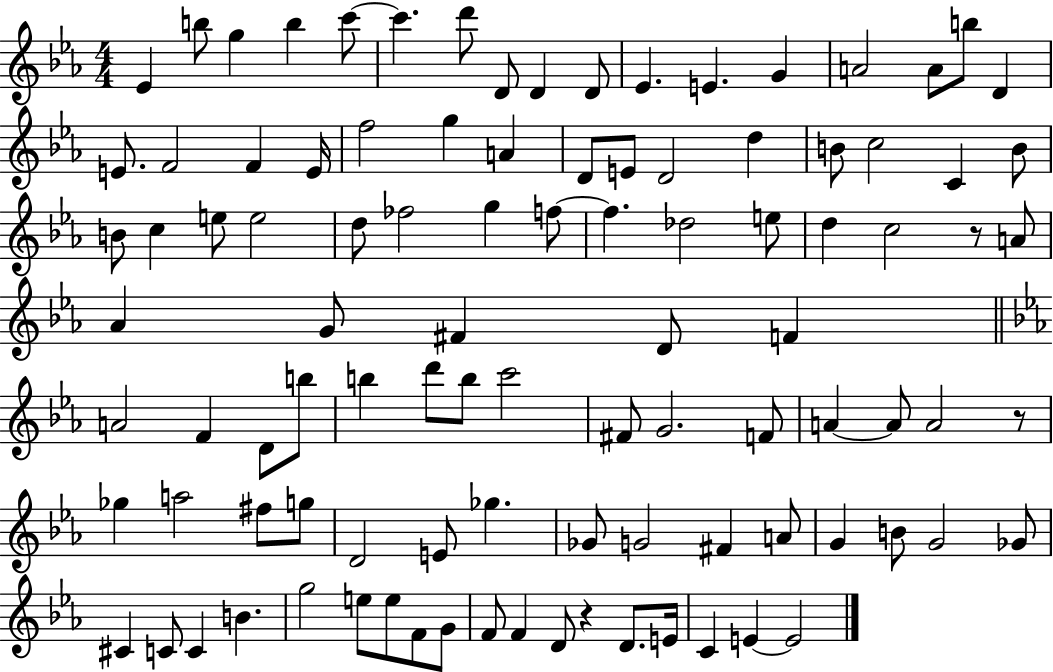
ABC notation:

X:1
T:
M:4/4
L:1/8
K:Eb
E2 =b g2 =b2 c'- | c'3 d' D D2 D | E3 =E3 G2 | =A4 =A =b D2 |
=E3/2 F4 F2 =E/2 | f4 g2 =A2 | D =E D4 d2 | =B c4 C2 =B |
=B c2 =e =e4 | d _f4 g2 =f- | f3 _d4 =e | d2 c4 z =A |
A2 G ^F2 D =F2 ||
K:Cm
=A4 F2 D =b | =b2 d' =b c'4 | ^F G6 =F | =A2- =A =A4 z |
_g2 =a4 ^f =g | D4 =E _g3 | _G =G4 ^F2 =A | G2 =B G4 _G |
^C2 =C =C2 =B3 | g4 =e =e F G | F F2 D z2 D3/2 =E/2 | C2 =E2- =E4 |]